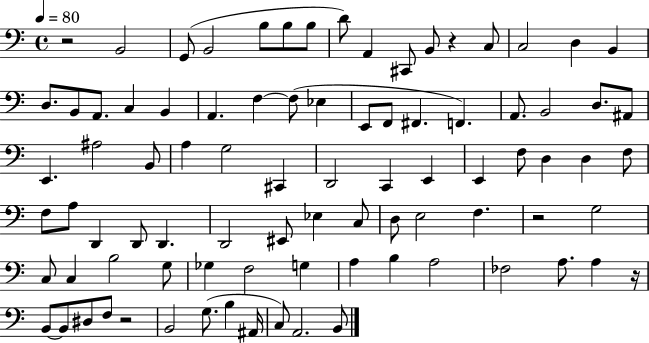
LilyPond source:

{
  \clef bass
  \time 4/4
  \defaultTimeSignature
  \key c \major
  \tempo 4 = 80
  r2 b,2 | g,8( b,2 b8 b8 b8 | d'8) a,4 cis,8 b,8 r4 c8 | c2 d4 b,4 | \break d8. b,8 a,8. c4 b,4 | a,4. f4~ f8( ees4 | e,8 f,8 fis,4. f,4.) | a,8. b,2 d8. ais,8 | \break e,4. ais2 b,8 | a4 g2 cis,4 | d,2 c,4 e,4 | e,4 f8 d4 d4 f8 | \break f8 a8 d,4 d,8 d,4. | d,2 eis,8 ees4 c8 | d8 e2 f4. | r2 g2 | \break c8 c4 b2 g8 | ges4 f2 g4 | a4 b4 a2 | fes2 a8. a4 r16 | \break b,8~ b,8 dis8 f8 r2 | b,2 g8.( b4 ais,16 | c8) a,2. b,8 | \bar "|."
}